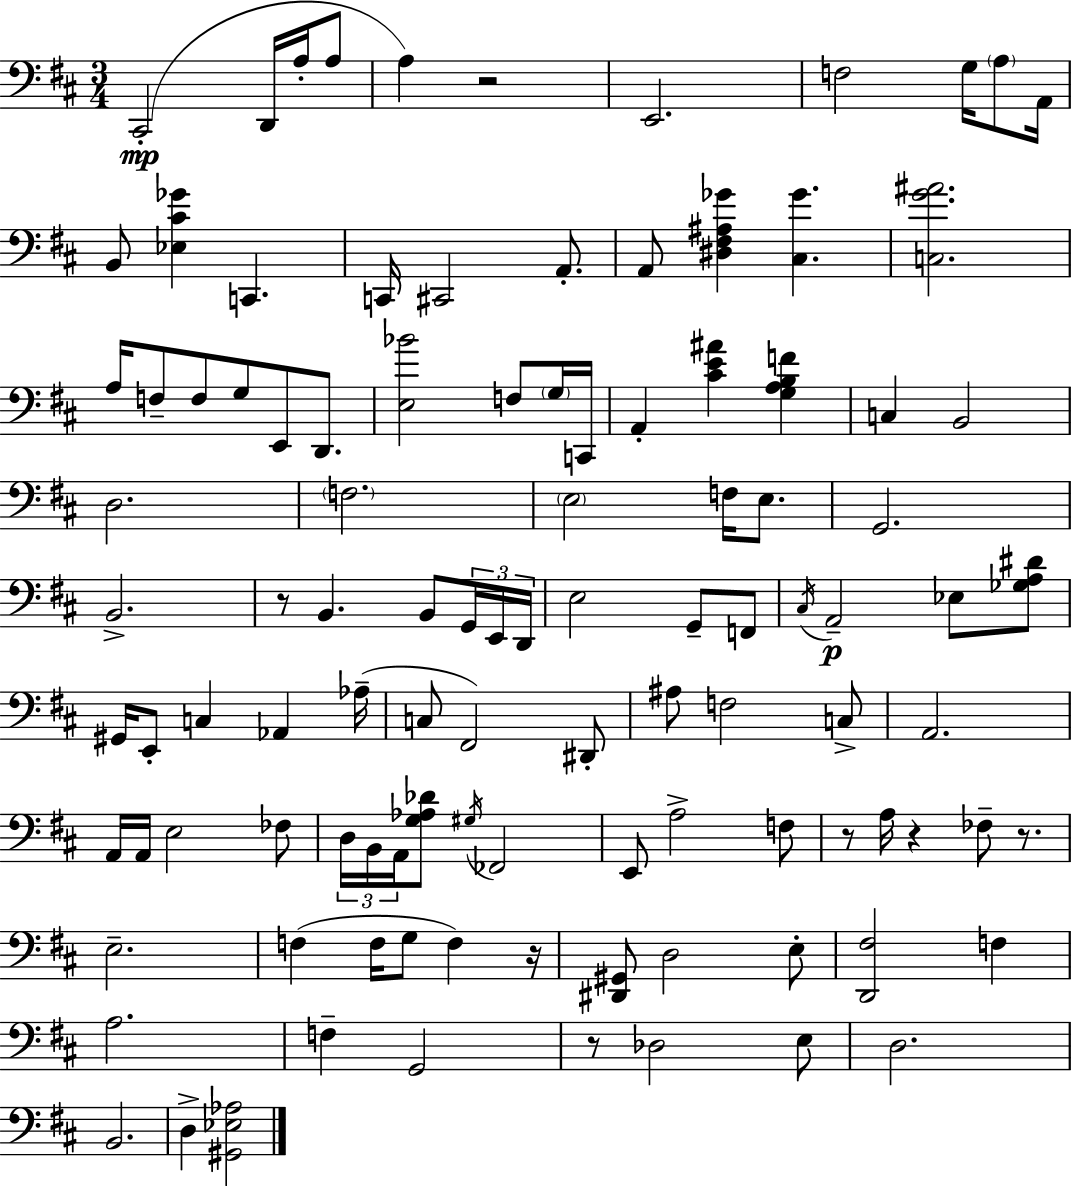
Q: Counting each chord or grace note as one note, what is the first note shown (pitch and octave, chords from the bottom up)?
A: C#2